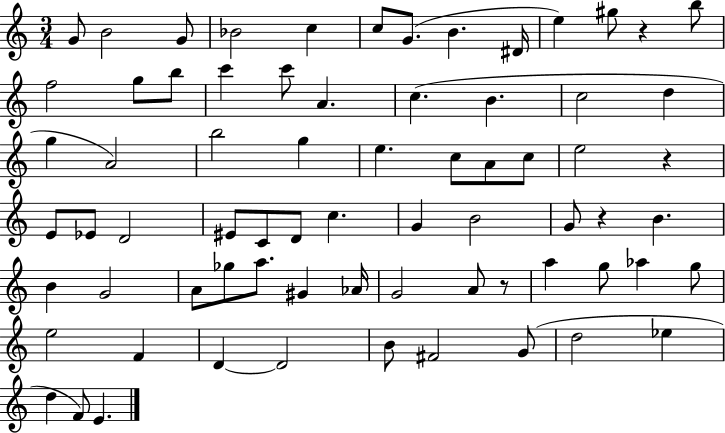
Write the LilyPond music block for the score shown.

{
  \clef treble
  \numericTimeSignature
  \time 3/4
  \key c \major
  g'8 b'2 g'8 | bes'2 c''4 | c''8 g'8.( b'4. dis'16 | e''4) gis''8 r4 b''8 | \break f''2 g''8 b''8 | c'''4 c'''8 a'4. | c''4.( b'4. | c''2 d''4 | \break g''4 a'2) | b''2 g''4 | e''4. c''8 a'8 c''8 | e''2 r4 | \break e'8 ees'8 d'2 | eis'8 c'8 d'8 c''4. | g'4 b'2 | g'8 r4 b'4. | \break b'4 g'2 | a'8 ges''8 a''8. gis'4 aes'16 | g'2 a'8 r8 | a''4 g''8 aes''4 g''8 | \break e''2 f'4 | d'4~ d'2 | b'8 fis'2 g'8( | d''2 ees''4 | \break d''4 f'8) e'4. | \bar "|."
}